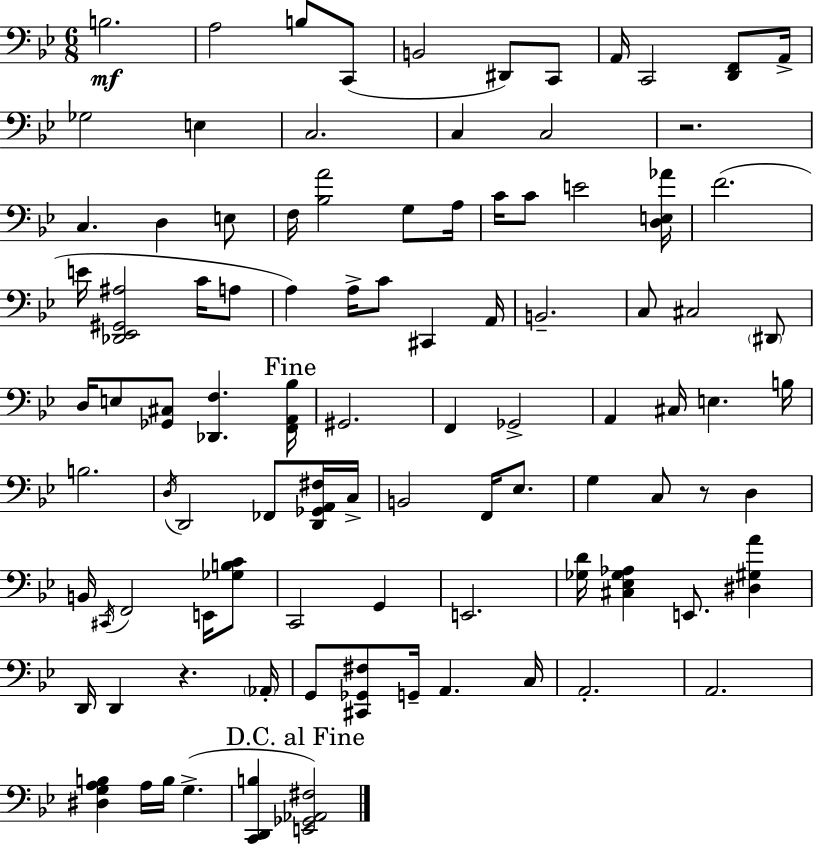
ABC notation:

X:1
T:
M:6/8
L:1/8
K:Bb clef=bass
!mf!=B,6 | A,4 =B, (C,, | =B,,4 ^D,,) C,, | A,,/2 C,,4 [D,,F,,] !accent!A,,/2 |
_G,4 =E,2 | C,6 | C,2 C,4 | z6 |
C,3 D,2 =E, | F,/2 [B,A]4 G, A,/2 | C/2 C =E4 [D,=E,_A]/2 | (F6 |
=E/2 [_D,,_E,,^G,,^A,]4 C/2 =A, | A,2) !accent!A,/2 C ^C,,2 A,,/2 | !tenuto!=B,,6 | C, ^C,4 ^D,, |
D,/2 =E, [_G,,^C,] [_D,,F,]3 [F,,A,,B,]/2 "^Fine"| ^G,,6 | F,,2 !accent!_G,,4 | A,,2 ^C,/2 =E,3 =B,/2 |
=B,6 | {/D,/2} D,,4 _F,, [D,,_G,,A,,^F,]/2 !accent!C,/2 | =B,,4 F,,/2 E,3/2 | G,2 C, z D,2 |
=B,,/2 {/^C,,/2} F,,4 =E,,/2 [_G,=B,=C] | C,,4 G,,2 | =E,,6 | [_G,D]/2 [^C,E,_G,_A,]2 =E,,3/2 [^D,^G,=A]2 |
D,,/2 D,,2 z3 ._A,,/2 | G,, [^C,,_G,,^F,] !tenuto!=G,,/2 A,,3 =C,/2 | .A,,6 | A,,6 |
[^D,G,A,=B,]2 A,/2 =B,/2 (!accent!G,3 | [C,,D,,=B,]2 [=E,,_G,,_A,,^F,]4) "^D.C. al Fine"|]